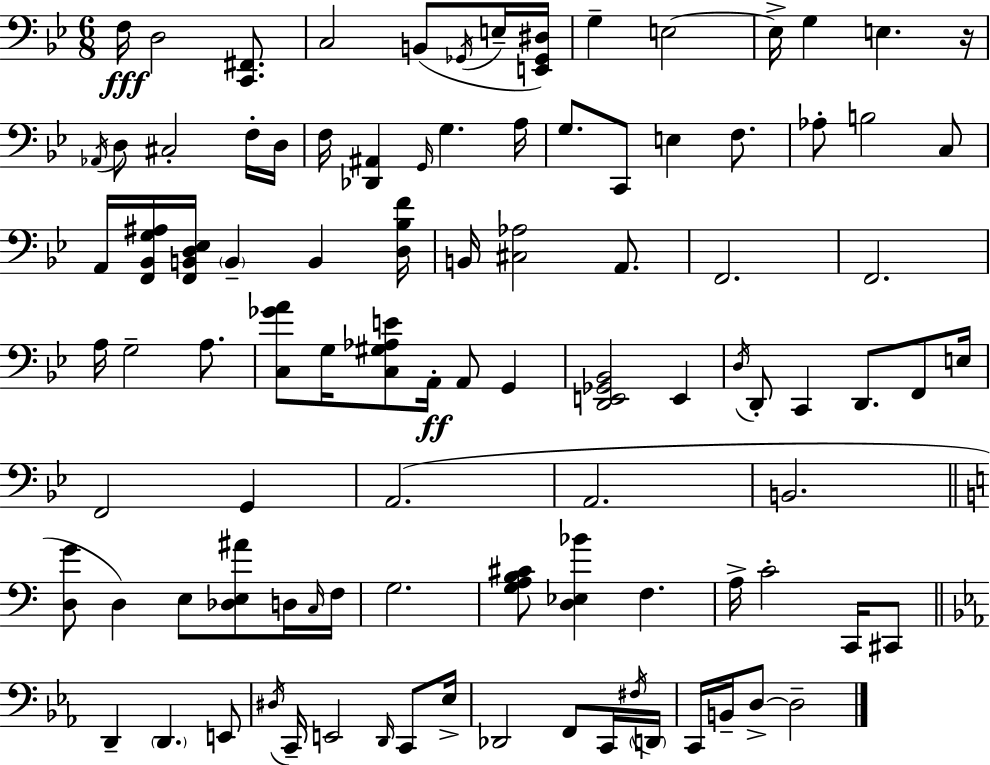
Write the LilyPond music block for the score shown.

{
  \clef bass
  \numericTimeSignature
  \time 6/8
  \key g \minor
  f16\fff d2 <c, fis,>8. | c2 b,8( \acciaccatura { ges,16 } e16-- <e, ges, dis>16) | g4-- e2~ | e16-> g4 e4. r16 | \break \acciaccatura { aes,16 } d8 cis2-. f16-. d16 | f16 <des, ais,>4 \grace { g,16 } g4. a16 | g8. c,8 e4 f8. | aes8-. b2 c8 | \break a,16 <f, bes, g ais>16 <f, b, d ees>16 \parenthesize b,4-- b,4 <d bes f'>16 | b,16 <cis aes>2 a,8. | f,2. | f,2. | \break a16 g2-- a8. | <c ges' a'>8 g16 <c gis aes e'>8 a,16-.\ff a,8 g,4 | <d, e, ges, bes,>2 e,4 | \acciaccatura { d16 } d,8-. c,4 d,8. f,8 e16 | \break f,2 g,4 | a,2.( | a,2. | b,2. | \break \bar "||" \break \key c \major <d g'>8 d4) e8 <des e ais'>8 d16 \grace { c16 } f16 | g2. | <g a b cis'>8 <d ees bes'>4 f4. | a16-> c'2-. c,16 cis,8 | \break \bar "||" \break \key ees \major d,4-- \parenthesize d,4. e,8 | \acciaccatura { dis16 } c,16-- e,2 \grace { d,16 } c,8 ees16-> | des,2 f,8 c,16 \acciaccatura { fis16 } \parenthesize d,16 | c,16 b,16-- d8->~ d2-- | \break \bar "|."
}